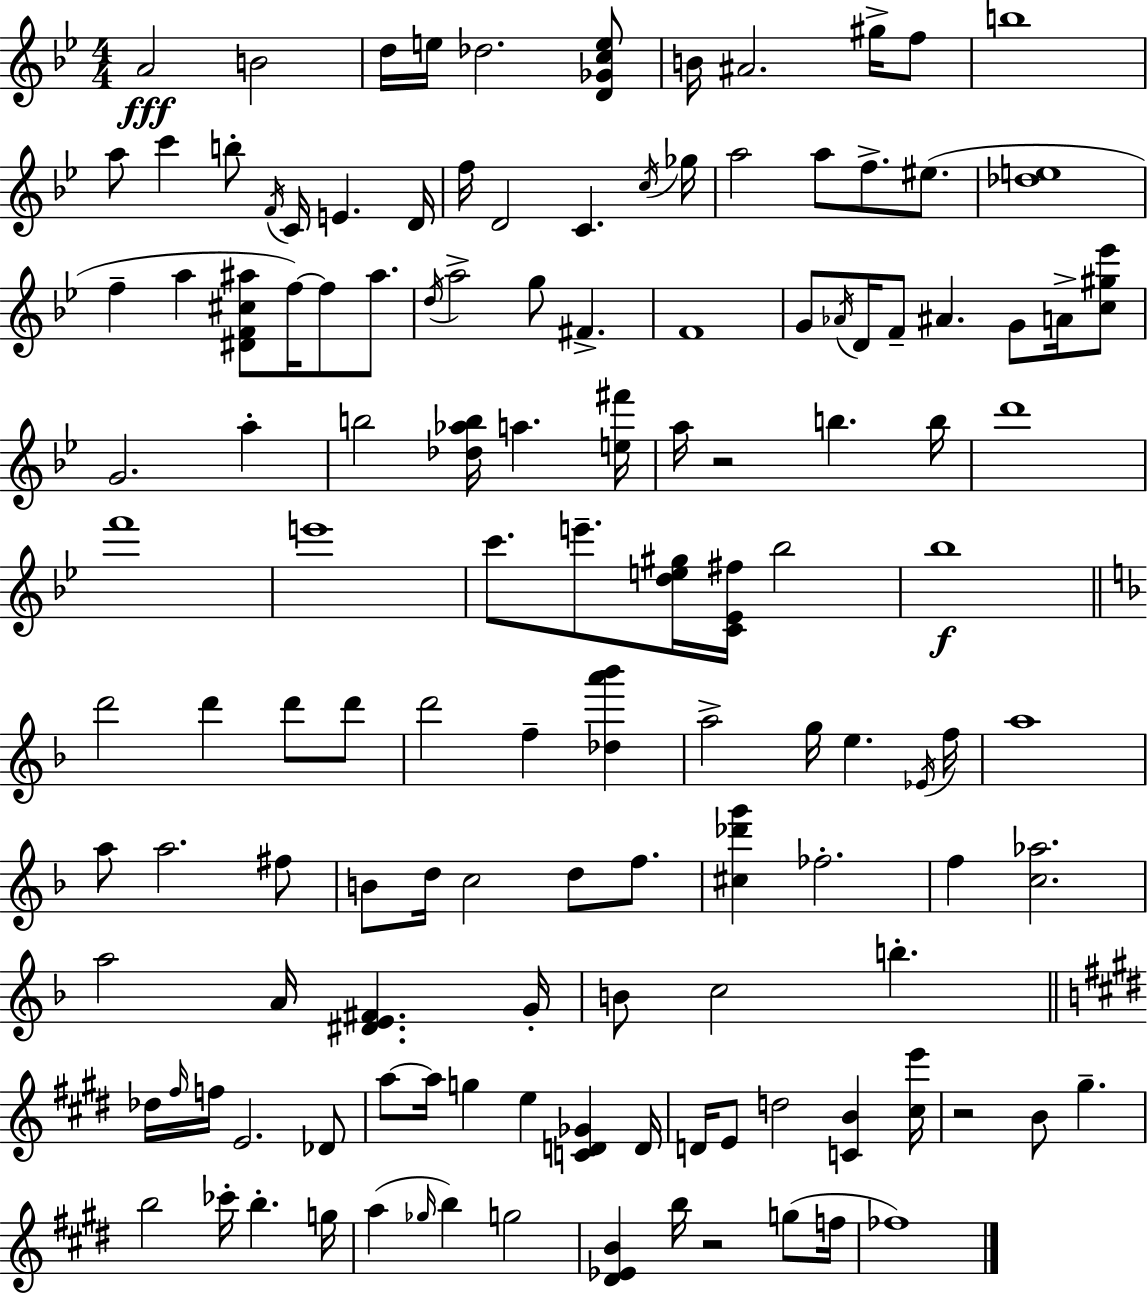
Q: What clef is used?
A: treble